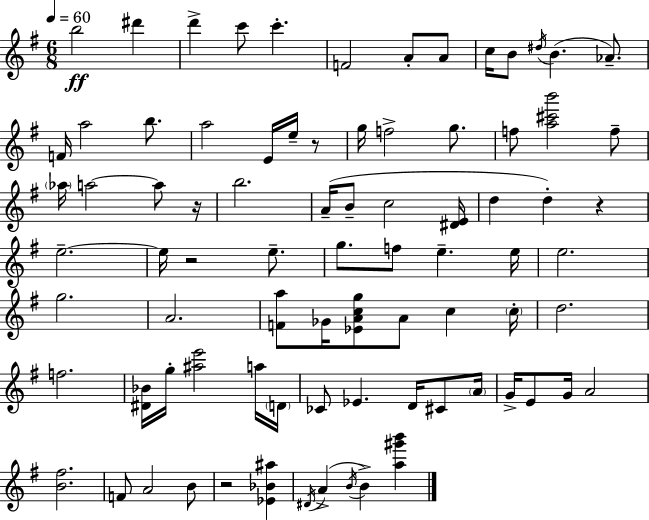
{
  \clef treble
  \numericTimeSignature
  \time 6/8
  \key g \major
  \tempo 4 = 60
  b''2\ff dis'''4 | d'''4-> c'''8 c'''4.-. | f'2 a'8-. a'8 | c''16 b'8 \acciaccatura { dis''16 }( b'4. aes'8.--) | \break f'16 a''2 b''8. | a''2 e'16 e''16-- r8 | g''16 f''2-> g''8. | f''8 <a'' cis''' b'''>2 f''8-- | \break \parenthesize aes''16 a''2~ a''8 r16 | b''2. | a'16--( b'8-- c''2 <dis' e'>16 | d''4 d''4-.) r4 | \break e''2.--~ | e''16 r2 e''8.-- | g''8. f''8 e''4.-- e''16 | e''2. | \break g''2. | a'2. | <f' a''>8 ges'16 <ees' a' c'' g''>8 a'8 c''4 \parenthesize c''16-. | d''2. | \break f''2. | <dis' bes'>16 g''16-. <ais'' e'''>2 a''16 \parenthesize d'16 | ces'8 ees'4. d'16 cis'8 \parenthesize a'16 | g'16-> e'8 g'16 a'2 | \break <b' fis''>2. | f'8 a'2 b'8 | r2 <ees' bes' ais''>4 | \acciaccatura { dis'16 }( a'4-> \acciaccatura { b'16 } b'4->) <a'' gis''' b'''>4 | \break \bar "|."
}